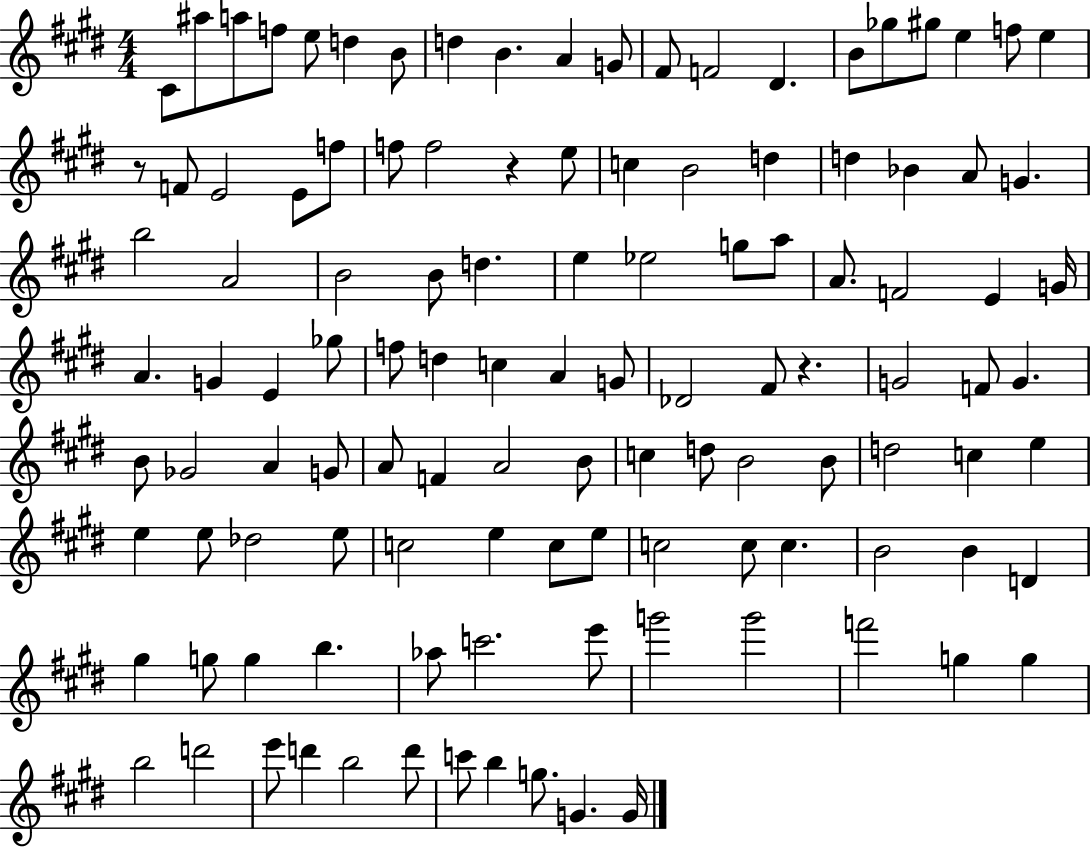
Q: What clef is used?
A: treble